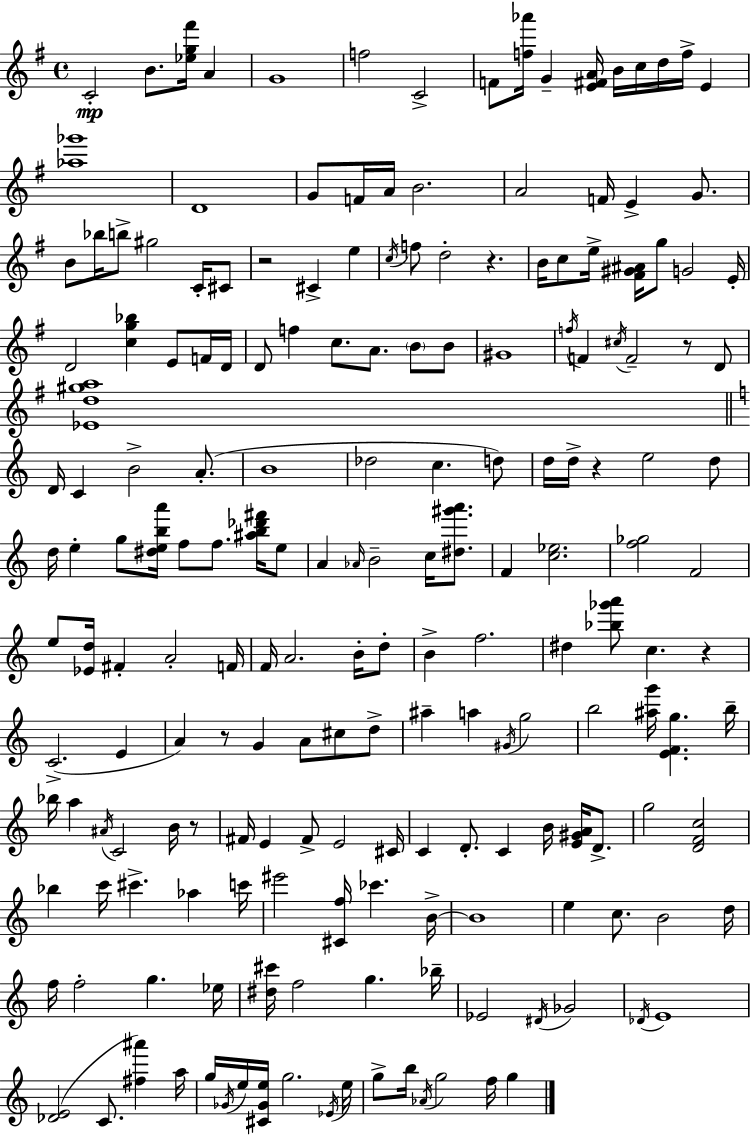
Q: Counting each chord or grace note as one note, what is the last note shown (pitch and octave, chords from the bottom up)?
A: G5